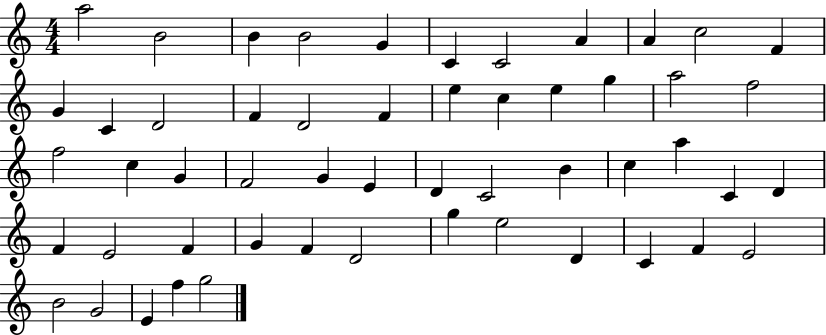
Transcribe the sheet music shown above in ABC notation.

X:1
T:
M:4/4
L:1/8
K:C
a4 B4 | B2 B4 G2 | C2 C4 A2 | A2 c4 F2 |
G2 C2 D4 | F2 D4 F2 | e2 c2 e2 g2 | a4 f4 |
f4 c2 G2 | F4 G2 E2 | D2 C4 B2 | c2 a2 C2 D2 |
F2 E4 F2 | G2 F2 D4 | g2 e4 D2 | C2 F2 E4 |
B4 G4 | E2 f2 g4 |]